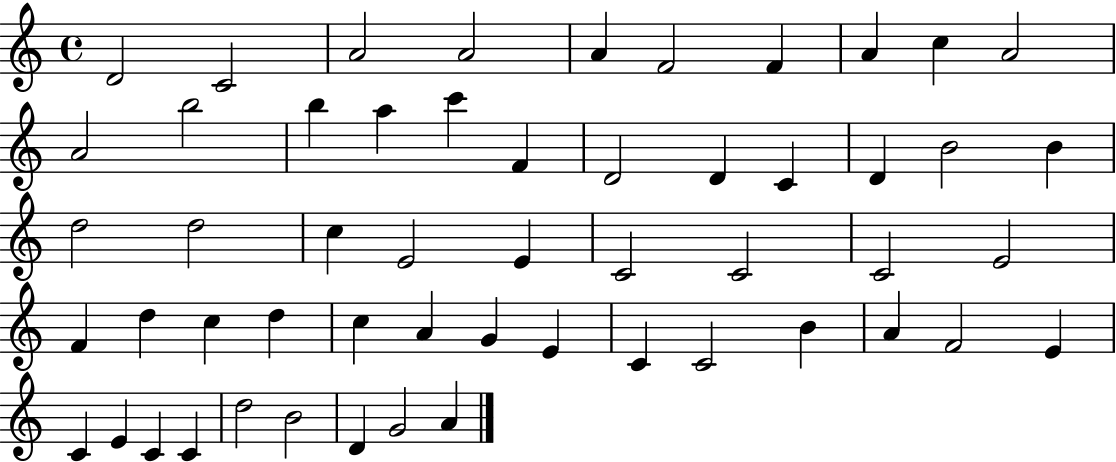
{
  \clef treble
  \time 4/4
  \defaultTimeSignature
  \key c \major
  d'2 c'2 | a'2 a'2 | a'4 f'2 f'4 | a'4 c''4 a'2 | \break a'2 b''2 | b''4 a''4 c'''4 f'4 | d'2 d'4 c'4 | d'4 b'2 b'4 | \break d''2 d''2 | c''4 e'2 e'4 | c'2 c'2 | c'2 e'2 | \break f'4 d''4 c''4 d''4 | c''4 a'4 g'4 e'4 | c'4 c'2 b'4 | a'4 f'2 e'4 | \break c'4 e'4 c'4 c'4 | d''2 b'2 | d'4 g'2 a'4 | \bar "|."
}